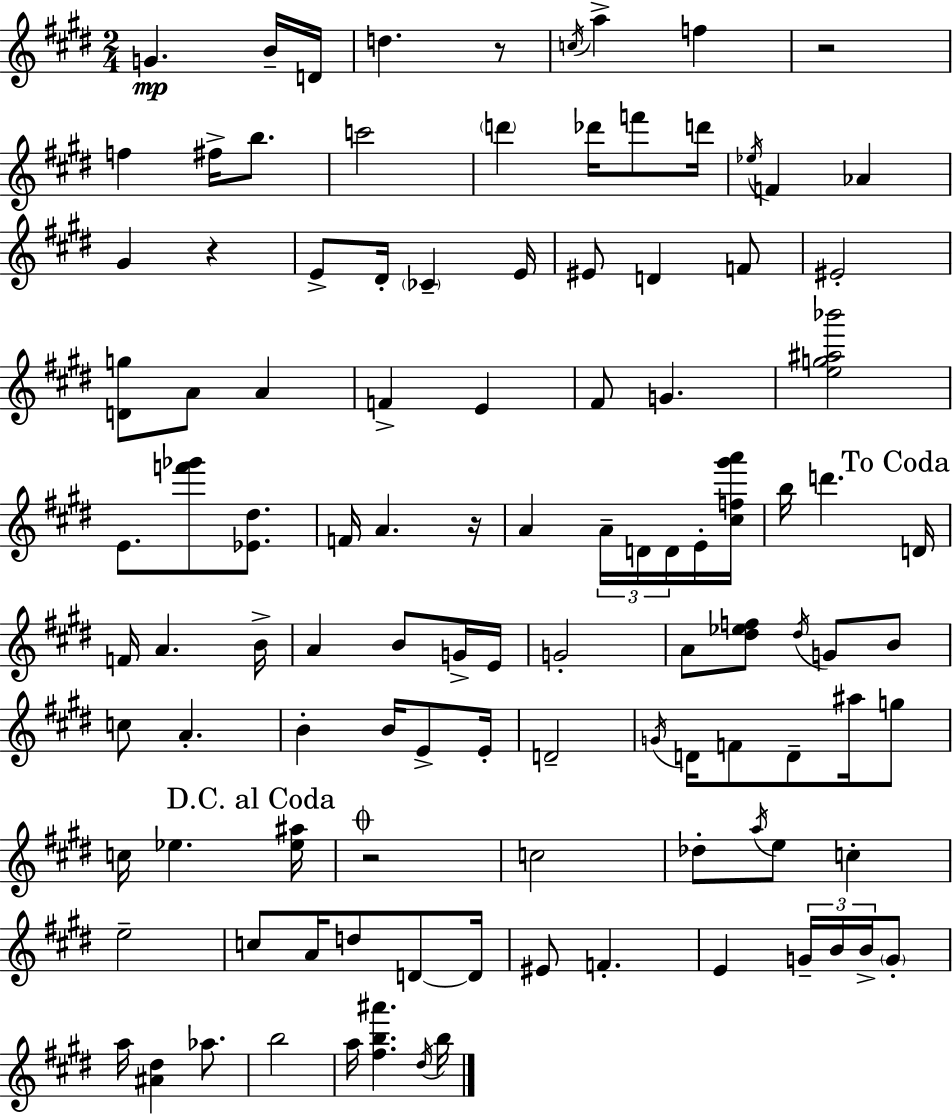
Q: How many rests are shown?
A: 5